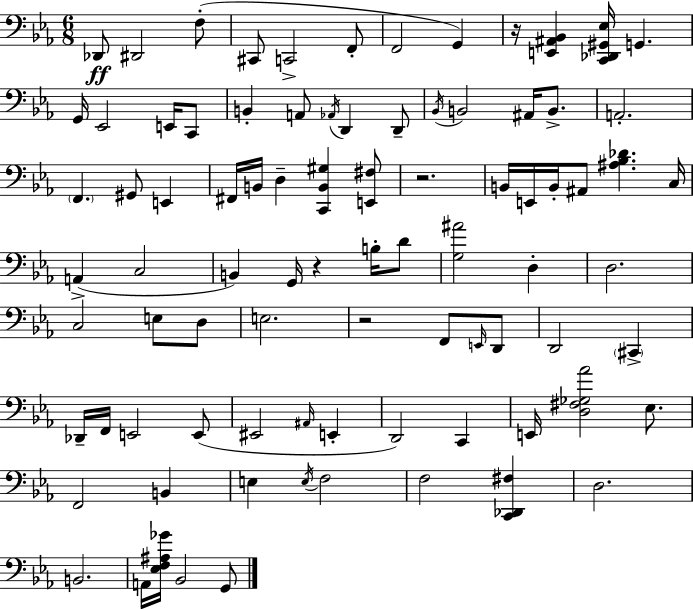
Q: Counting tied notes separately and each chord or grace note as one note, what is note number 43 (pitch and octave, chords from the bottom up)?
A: G2